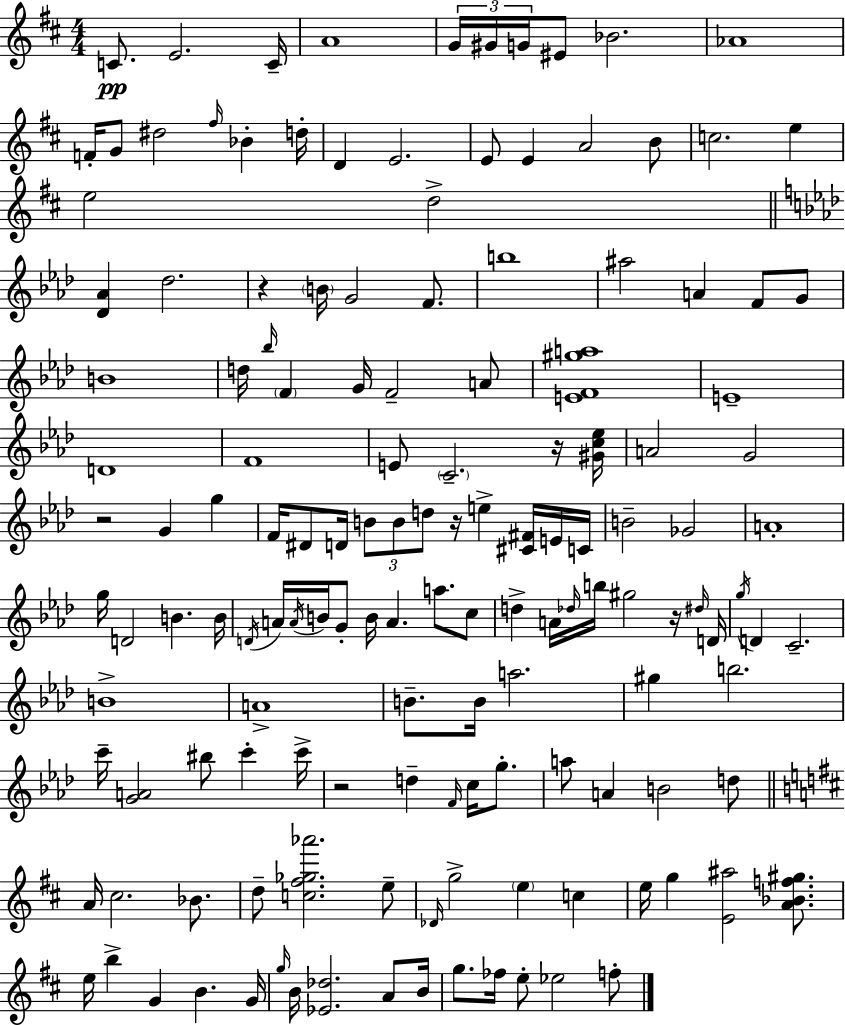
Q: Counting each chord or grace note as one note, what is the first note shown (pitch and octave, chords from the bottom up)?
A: C4